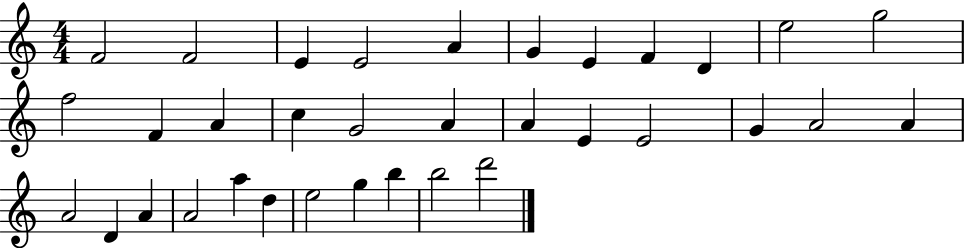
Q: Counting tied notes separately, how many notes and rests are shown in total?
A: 34